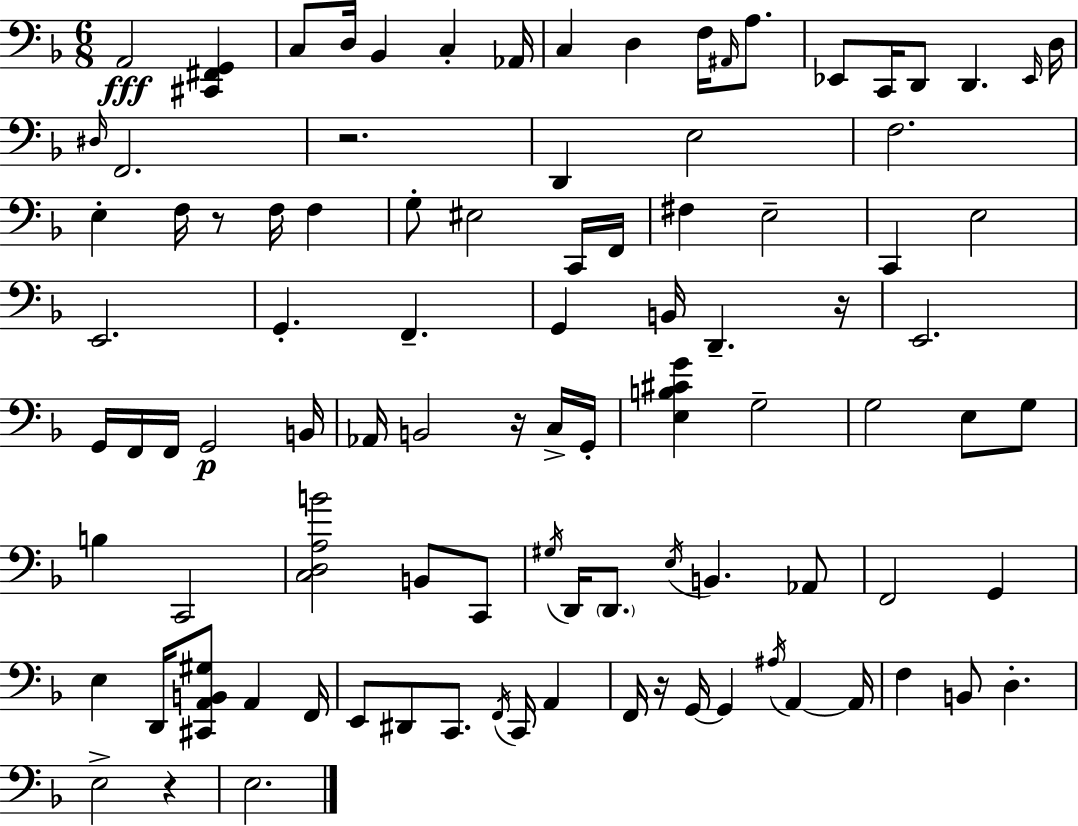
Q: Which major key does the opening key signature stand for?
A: F major